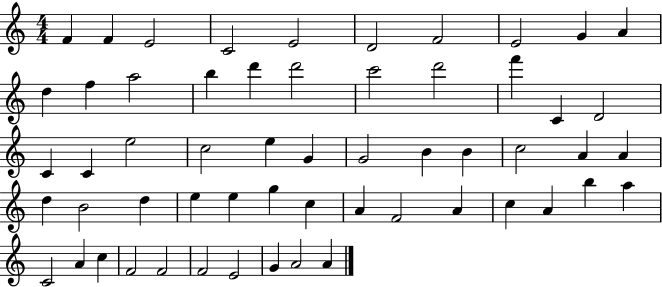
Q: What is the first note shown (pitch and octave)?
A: F4